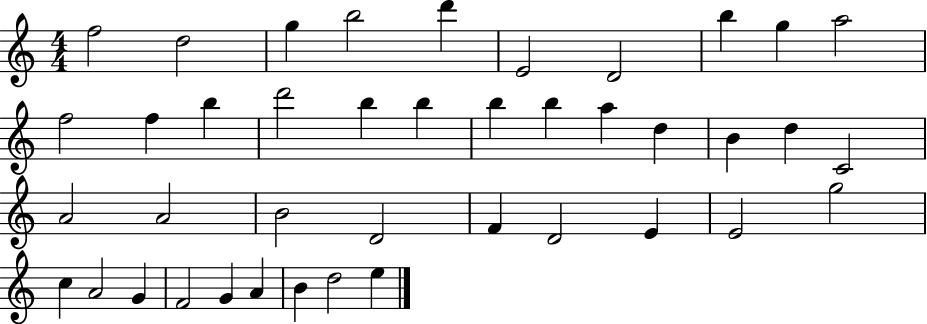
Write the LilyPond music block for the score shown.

{
  \clef treble
  \numericTimeSignature
  \time 4/4
  \key c \major
  f''2 d''2 | g''4 b''2 d'''4 | e'2 d'2 | b''4 g''4 a''2 | \break f''2 f''4 b''4 | d'''2 b''4 b''4 | b''4 b''4 a''4 d''4 | b'4 d''4 c'2 | \break a'2 a'2 | b'2 d'2 | f'4 d'2 e'4 | e'2 g''2 | \break c''4 a'2 g'4 | f'2 g'4 a'4 | b'4 d''2 e''4 | \bar "|."
}